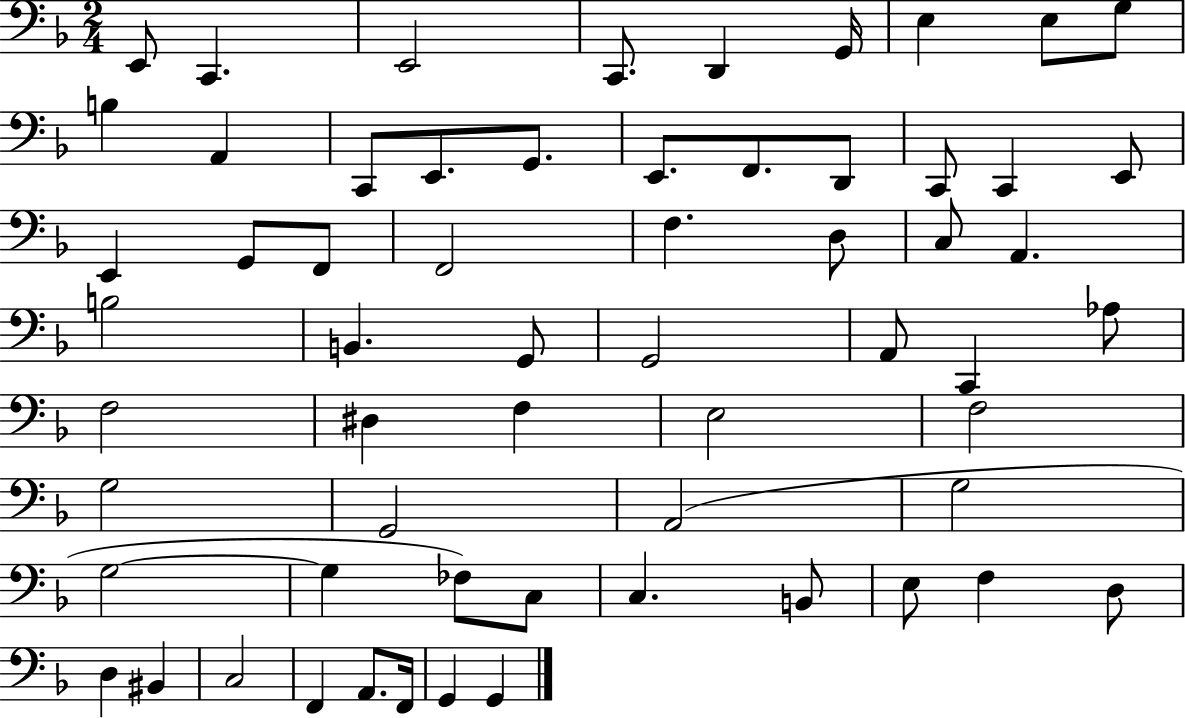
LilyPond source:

{
  \clef bass
  \numericTimeSignature
  \time 2/4
  \key f \major
  e,8 c,4. | e,2 | c,8. d,4 g,16 | e4 e8 g8 | \break b4 a,4 | c,8 e,8. g,8. | e,8. f,8. d,8 | c,8 c,4 e,8 | \break e,4 g,8 f,8 | f,2 | f4. d8 | c8 a,4. | \break b2 | b,4. g,8 | g,2 | a,8 c,4 aes8 | \break f2 | dis4 f4 | e2 | f2 | \break g2 | g,2 | a,2( | g2 | \break g2~ | g4 fes8) c8 | c4. b,8 | e8 f4 d8 | \break d4 bis,4 | c2 | f,4 a,8. f,16 | g,4 g,4 | \break \bar "|."
}